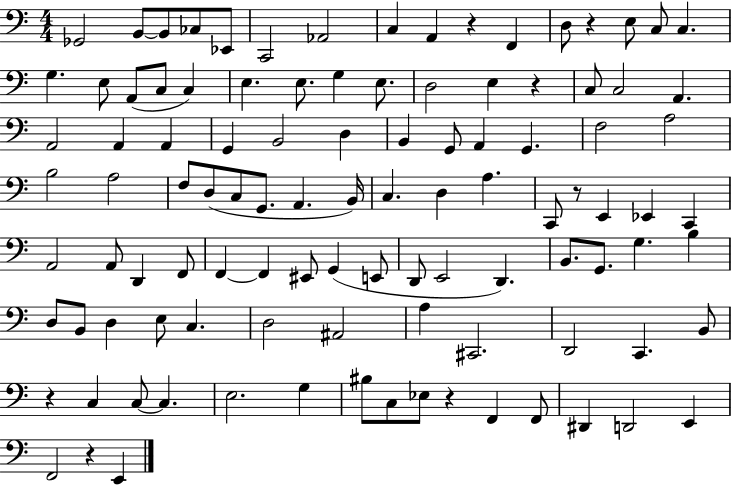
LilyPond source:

{
  \clef bass
  \numericTimeSignature
  \time 4/4
  \key c \major
  ges,2 b,8~ b,8 ces8 ees,8 | c,2 aes,2 | c4 a,4 r4 f,4 | d8 r4 e8 c8 c4. | \break g4. e8 a,8( c8 c4) | e4. e8. g4 e8. | d2 e4 r4 | c8 c2 a,4. | \break a,2 a,4 a,4 | g,4 b,2 d4 | b,4 g,8 a,4 g,4. | f2 a2 | \break b2 a2 | f8 d8( c8 g,8. a,4. b,16) | c4. d4 a4. | c,8 r8 e,4 ees,4 c,4 | \break a,2 a,8 d,4 f,8 | f,4~ f,4 eis,8 g,4( e,8 | d,8 e,2 d,4.) | b,8. g,8. g4. b4 | \break d8 b,8 d4 e8 c4. | d2 ais,2 | a4 cis,2. | d,2 c,4. b,8 | \break r4 c4 c8~ c4. | e2. g4 | bis8 c8 ees8 r4 f,4 f,8 | dis,4 d,2 e,4 | \break f,2 r4 e,4 | \bar "|."
}